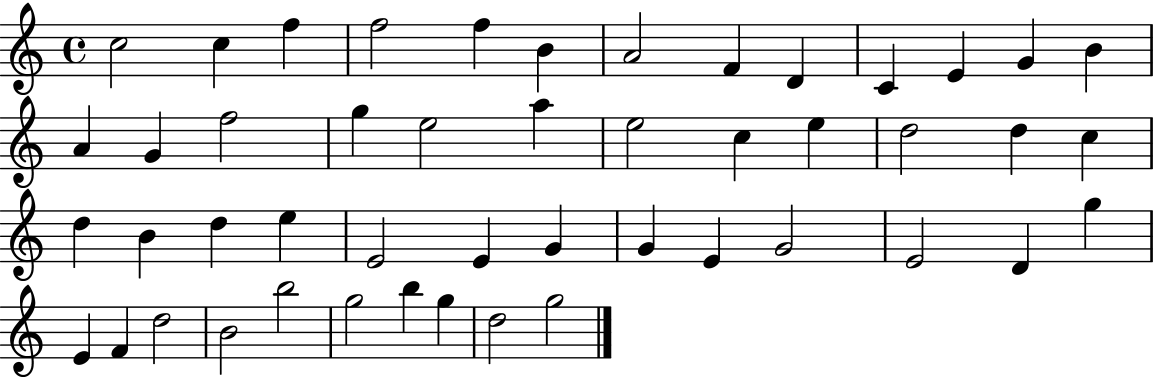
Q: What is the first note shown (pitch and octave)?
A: C5